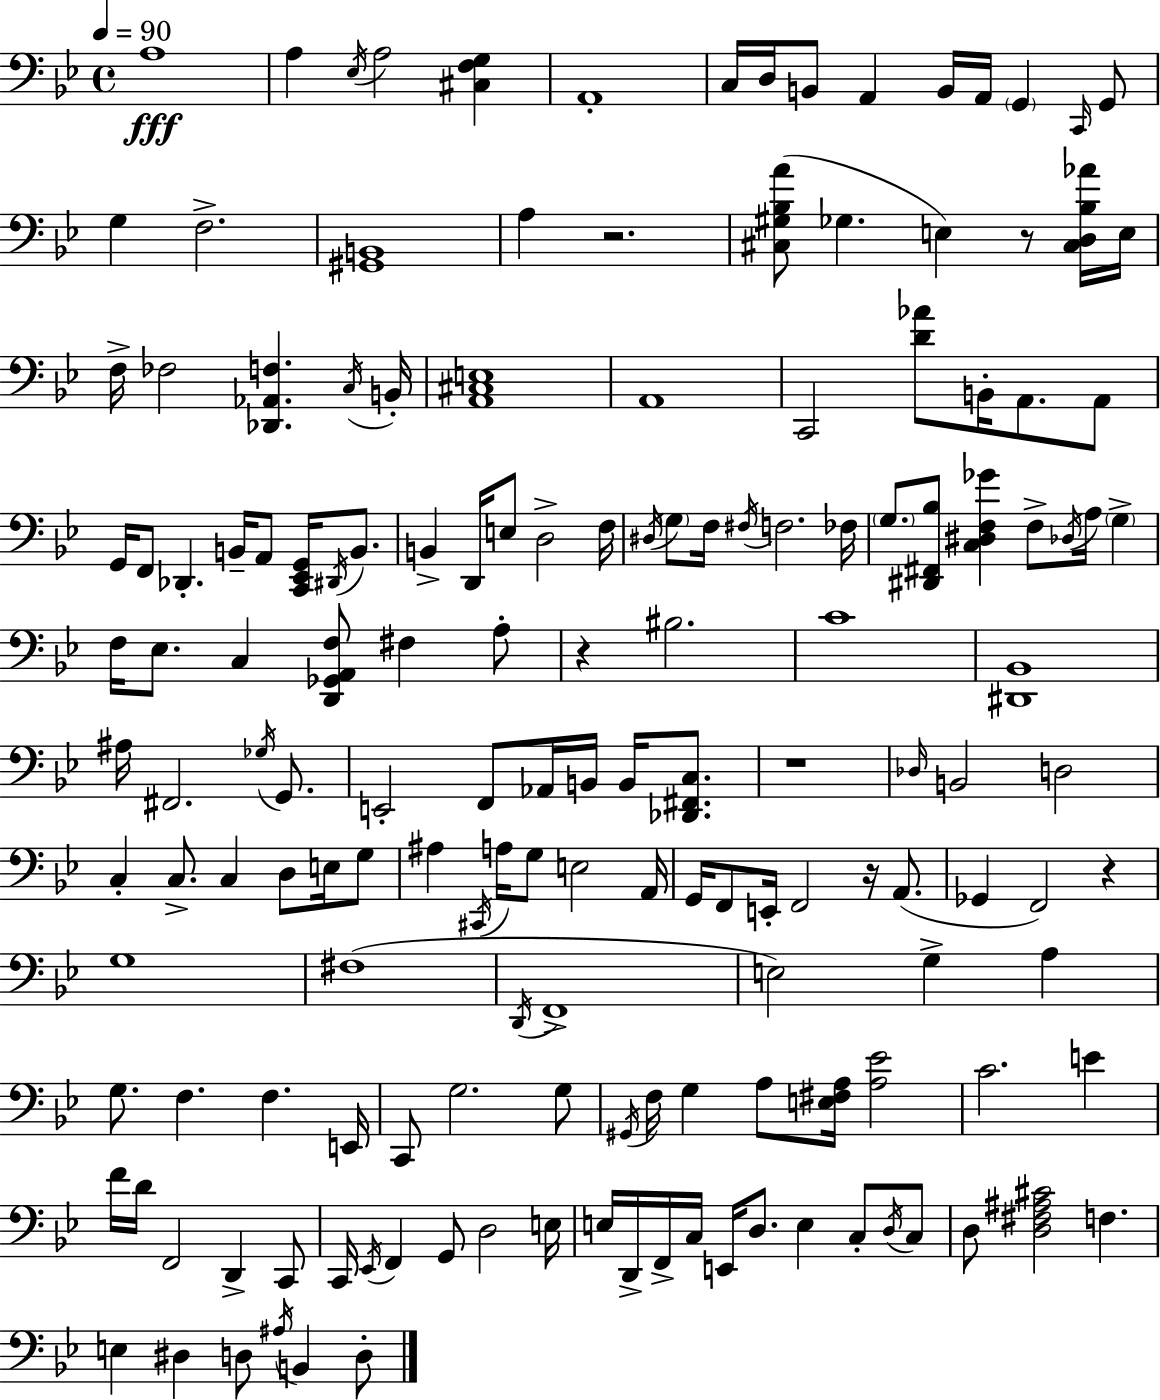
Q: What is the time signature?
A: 4/4